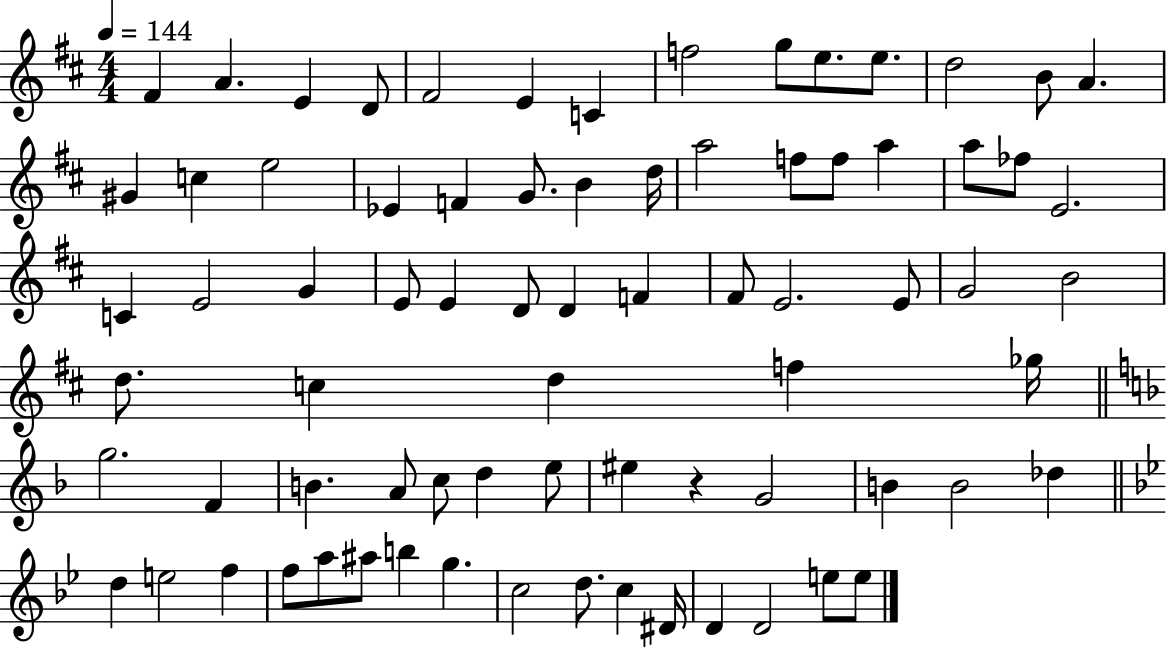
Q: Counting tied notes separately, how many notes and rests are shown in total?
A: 76